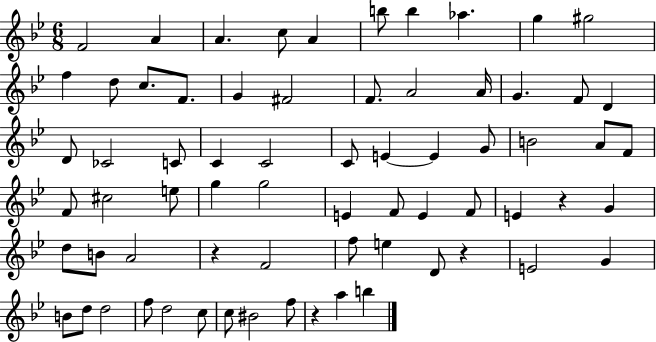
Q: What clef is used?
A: treble